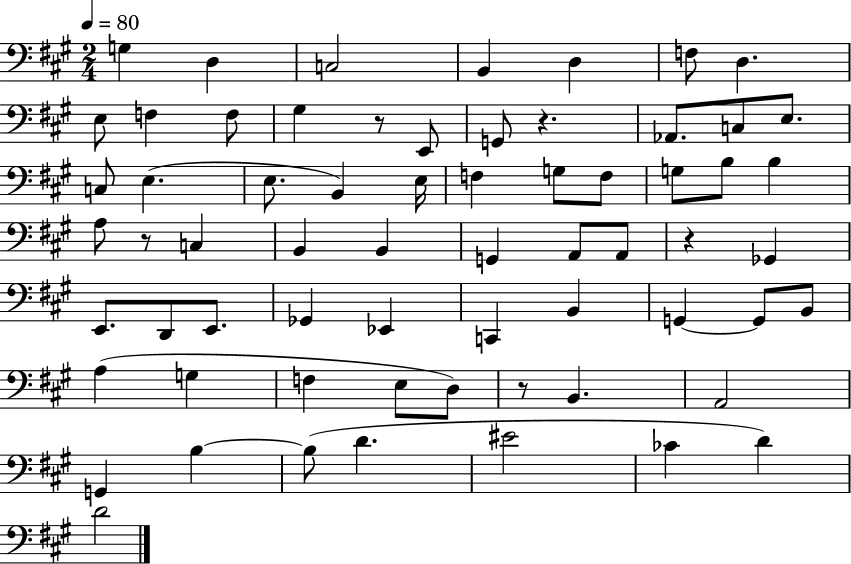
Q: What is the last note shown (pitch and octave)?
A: D4